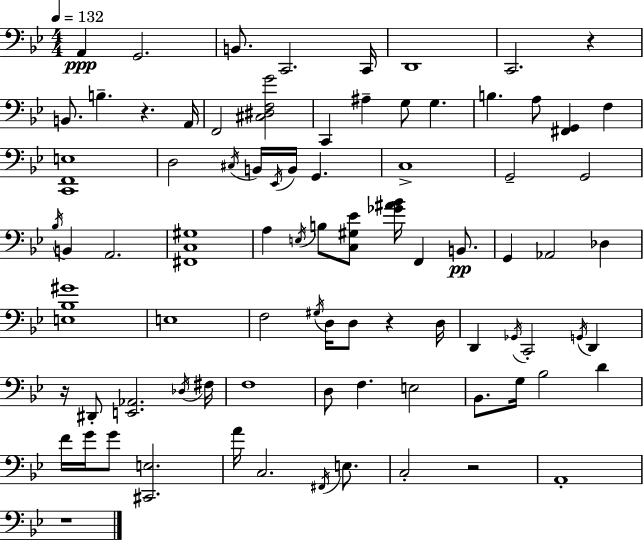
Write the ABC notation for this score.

X:1
T:
M:4/4
L:1/8
Q:1/4=132
K:Gm clef=bass
!ppp!A,,2 G,,6 | =B,,3/2 C,,6 C,,/2 | D,,8 | C,,6 z2 |
=B,,3/2 !tenuto!=B,3 z3 A,,/2 | F,,4 [^C,^D,F,G]4 | C,,2 !tenuto!^A,2 G, G,3 | =B,3 A, [^F,,G,,]2 =F,2 |
[C,,F,,=E,]8 | D,4 {/^C,/2} =B,,/2 {/E,,/2} =B,,/2 G,,3 | !accent!C,8 | !tenuto!G,,4 G,,4 |
{/B,/2} =B,,2 A,,6 | [^F,,C,^G,]8 | A,2 {/=E,/2} =B, [C,^G,_E] [_G^A_B]/2 F,,2 !pp!=B,,3/2 | G,,2 _A,,4 _D,2 |
[=E,B,^G]8 | =E,8 | F,4 {/^G,/2} D,/2 D, z2 D,/2 | D,,2 {/_G,,/2} .C,,4 {/=G,,/2} D,,2 |
z/2 .^D,, [=E,,_A,,]6 {/_D,/2} ^F,/2 | F,8 | D, F,3 =E,4 | B,,3/2 G,/2 B,4 D2 |
F/2 G/2 G [^C,,=E,]6 | A/2 C,6 {/^F,,/2} =E,3/2 | .C,4 z4 | .A,,8 |
z8 |]